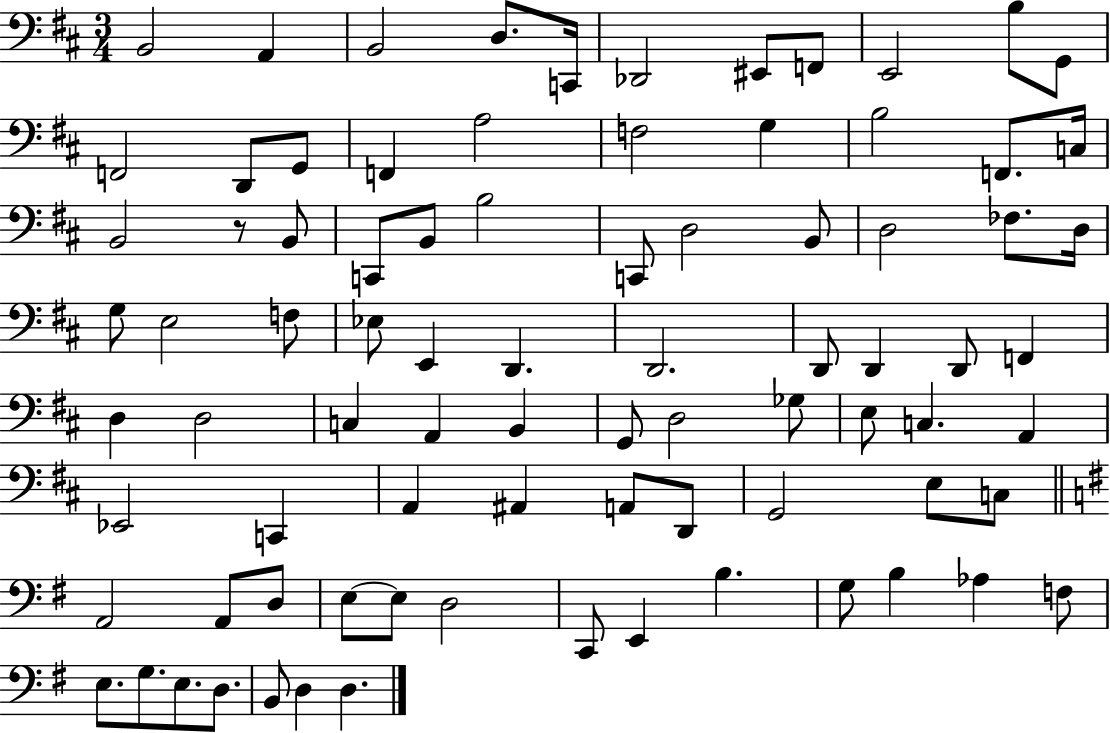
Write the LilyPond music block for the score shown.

{
  \clef bass
  \numericTimeSignature
  \time 3/4
  \key d \major
  b,2 a,4 | b,2 d8. c,16 | des,2 eis,8 f,8 | e,2 b8 g,8 | \break f,2 d,8 g,8 | f,4 a2 | f2 g4 | b2 f,8. c16 | \break b,2 r8 b,8 | c,8 b,8 b2 | c,8 d2 b,8 | d2 fes8. d16 | \break g8 e2 f8 | ees8 e,4 d,4. | d,2. | d,8 d,4 d,8 f,4 | \break d4 d2 | c4 a,4 b,4 | g,8 d2 ges8 | e8 c4. a,4 | \break ees,2 c,4 | a,4 ais,4 a,8 d,8 | g,2 e8 c8 | \bar "||" \break \key e \minor a,2 a,8 d8 | e8~ e8 d2 | c,8 e,4 b4. | g8 b4 aes4 f8 | \break e8. g8. e8. d8. | b,8 d4 d4. | \bar "|."
}